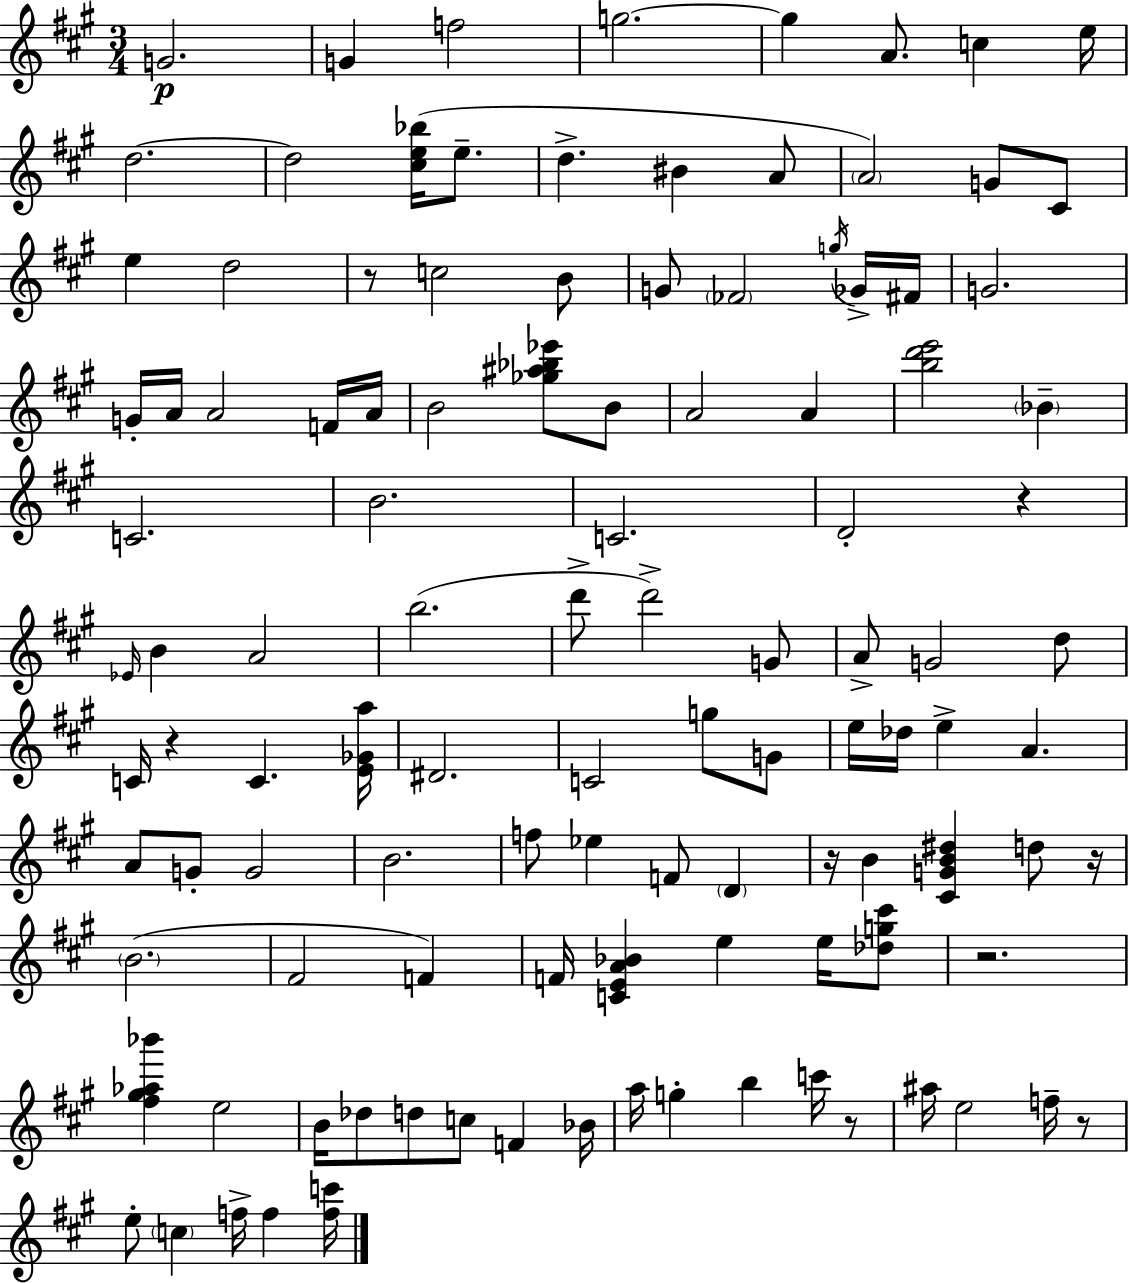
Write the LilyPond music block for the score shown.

{
  \clef treble
  \numericTimeSignature
  \time 3/4
  \key a \major
  g'2.\p | g'4 f''2 | g''2.~ | g''4 a'8. c''4 e''16 | \break d''2.~ | d''2 <cis'' e'' bes''>16( e''8.-- | d''4.-> bis'4 a'8 | \parenthesize a'2) g'8 cis'8 | \break e''4 d''2 | r8 c''2 b'8 | g'8 \parenthesize fes'2 \acciaccatura { g''16 } ges'16-> fis'16 | g'2. | \break g'16-. a'16 a'2 f'16 a'16 | b'2 <ges'' ais'' bes'' ees'''>8 b'8 | a'2 a'4 | <b'' d''' e'''>2 \parenthesize bes'4-- | \break c'2. | b'2. | c'2. | d'2-. r4 | \break \grace { ees'16 } b'4 a'2 | b''2.( | d'''8-> d'''2->) g'8 | a'8-> g'2 d''8 | \break c'16 r4 c'4. <e' ges' a''>16 | dis'2. | c'2 g''8 g'8 | e''16 des''16 e''4-> a'4. | \break a'8 g'8-. g'2 | b'2. | f''8 ees''4 f'8 \parenthesize d'4 | r16 b'4 <cis' g' b' dis''>4 d''8 r16 | \break \parenthesize b'2.( | fis'2 f'4) | f'16 <c' e' a' bes'>4 e''4 e''16 <des'' g'' cis'''>8 | r2. | \break <fis'' gis'' aes'' bes'''>4 e''2 | b'16 des''8 d''8 c''8 f'4 bes'16 | a''16 g''4-. b''4 c'''16 r8 | ais''16 e''2 f''16-- r8 | \break e''8-. \parenthesize c''4 f''16-> f''4 <f'' c'''>16 | \bar "|."
}